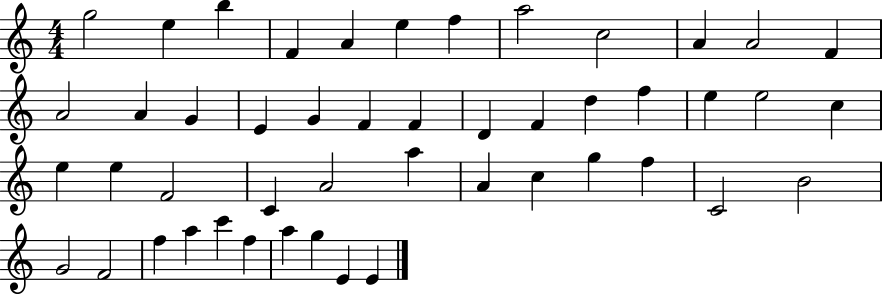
G5/h E5/q B5/q F4/q A4/q E5/q F5/q A5/h C5/h A4/q A4/h F4/q A4/h A4/q G4/q E4/q G4/q F4/q F4/q D4/q F4/q D5/q F5/q E5/q E5/h C5/q E5/q E5/q F4/h C4/q A4/h A5/q A4/q C5/q G5/q F5/q C4/h B4/h G4/h F4/h F5/q A5/q C6/q F5/q A5/q G5/q E4/q E4/q